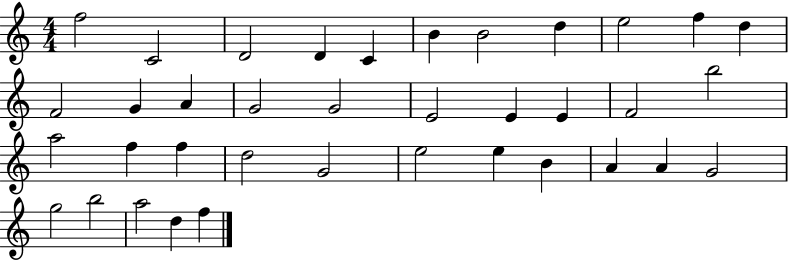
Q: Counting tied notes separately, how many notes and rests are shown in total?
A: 37